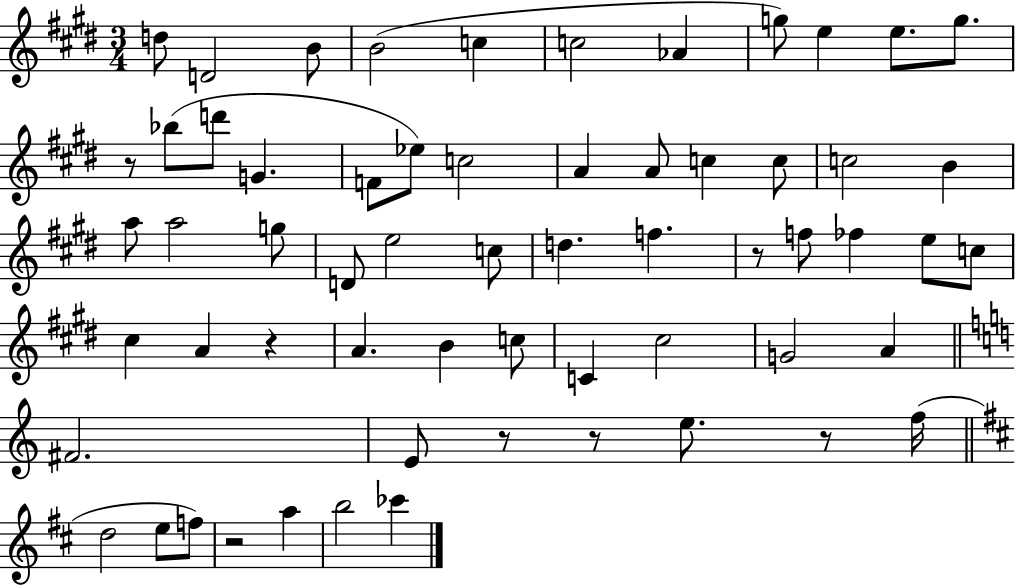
D5/e D4/h B4/e B4/h C5/q C5/h Ab4/q G5/e E5/q E5/e. G5/e. R/e Bb5/e D6/e G4/q. F4/e Eb5/e C5/h A4/q A4/e C5/q C5/e C5/h B4/q A5/e A5/h G5/e D4/e E5/h C5/e D5/q. F5/q. R/e F5/e Fb5/q E5/e C5/e C#5/q A4/q R/q A4/q. B4/q C5/e C4/q C#5/h G4/h A4/q F#4/h. E4/e R/e R/e E5/e. R/e F5/s D5/h E5/e F5/e R/h A5/q B5/h Cb6/q